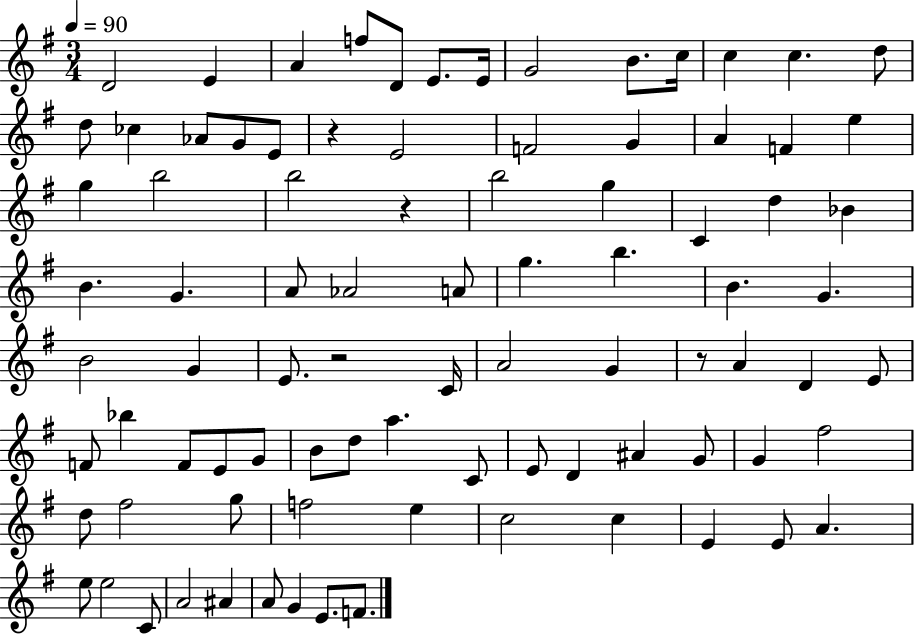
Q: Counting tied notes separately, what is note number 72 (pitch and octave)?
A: C5